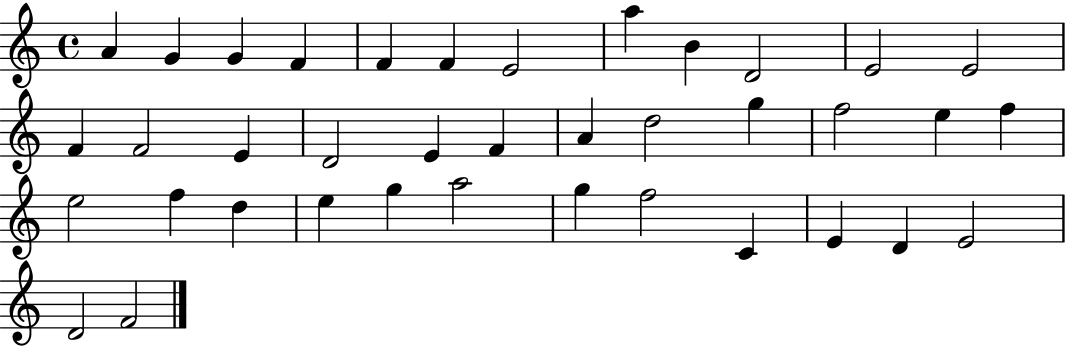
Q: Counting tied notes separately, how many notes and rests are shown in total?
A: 38